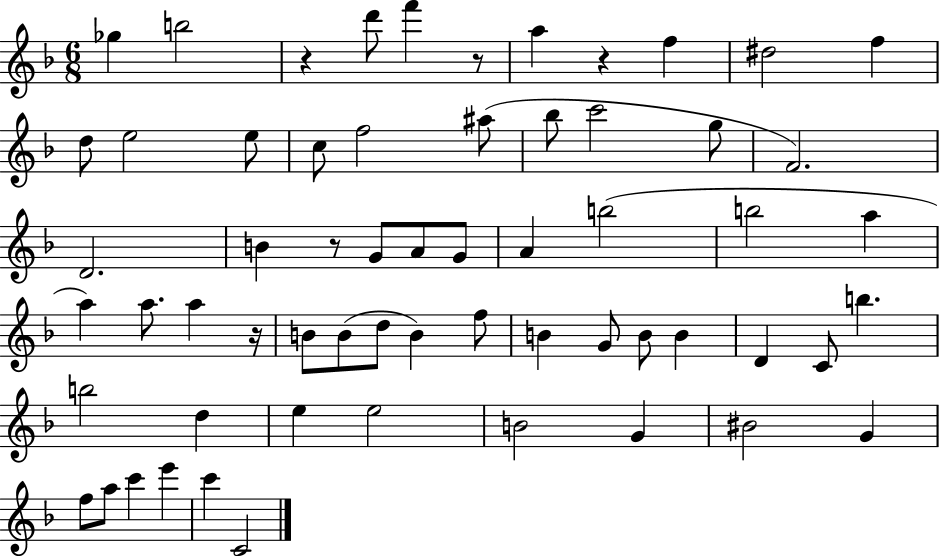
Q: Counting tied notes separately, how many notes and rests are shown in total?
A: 61